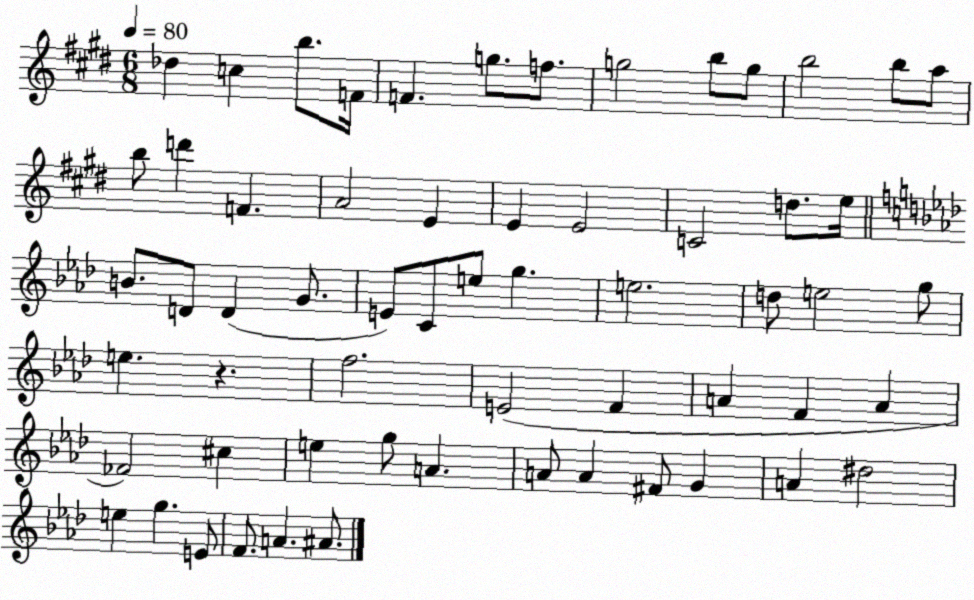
X:1
T:
M:6/8
L:1/8
Q:1/4=80
K:E
_d2 =c2 b3/2 =F/2 | =F3 =g3/2 =f3/2 | =g4 b =g | b4 b a |
b =d'2 =F3 | A4 E2 | E2 E4 | =C4 =d3/2 e/2 ||
K:Ab
=B3/2 =D (=D2 G3/2 | =E) C =e g3 | =e6 | =d =e4 g |
=e3 z3 | f6 | (=E4 F2 | =A2 F2 =A2 |
_F4) ^c2 | =e2 g =A3 | =A =A2 ^F G2 | =A2 ^d4 |
=e2 g3 =E | F3/2 =A3 ^A3/2 |]